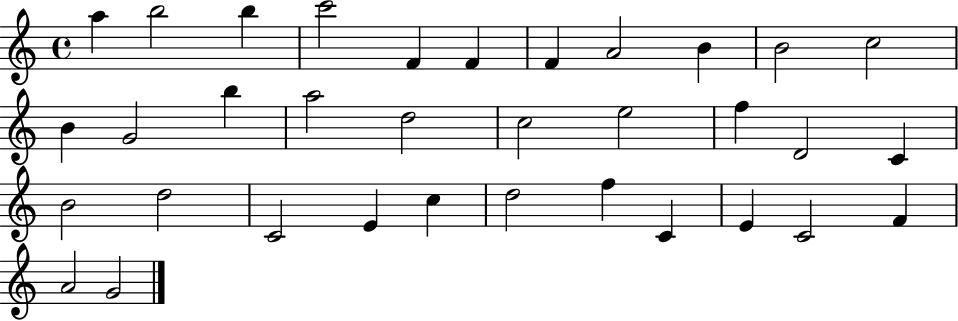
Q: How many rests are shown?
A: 0